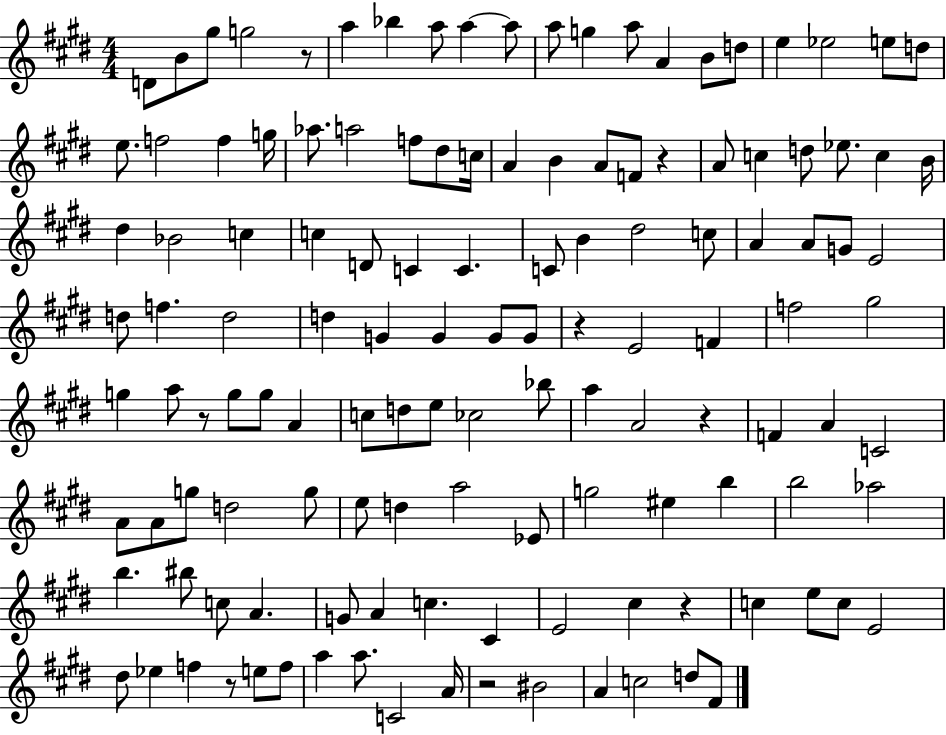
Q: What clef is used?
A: treble